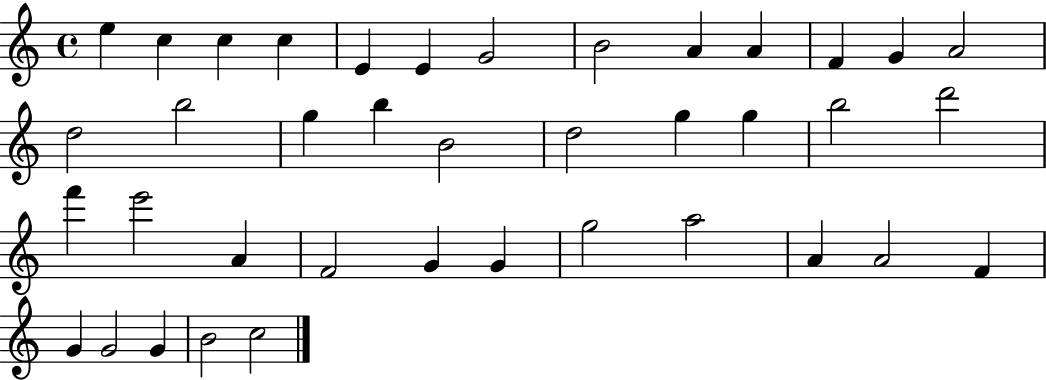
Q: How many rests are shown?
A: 0